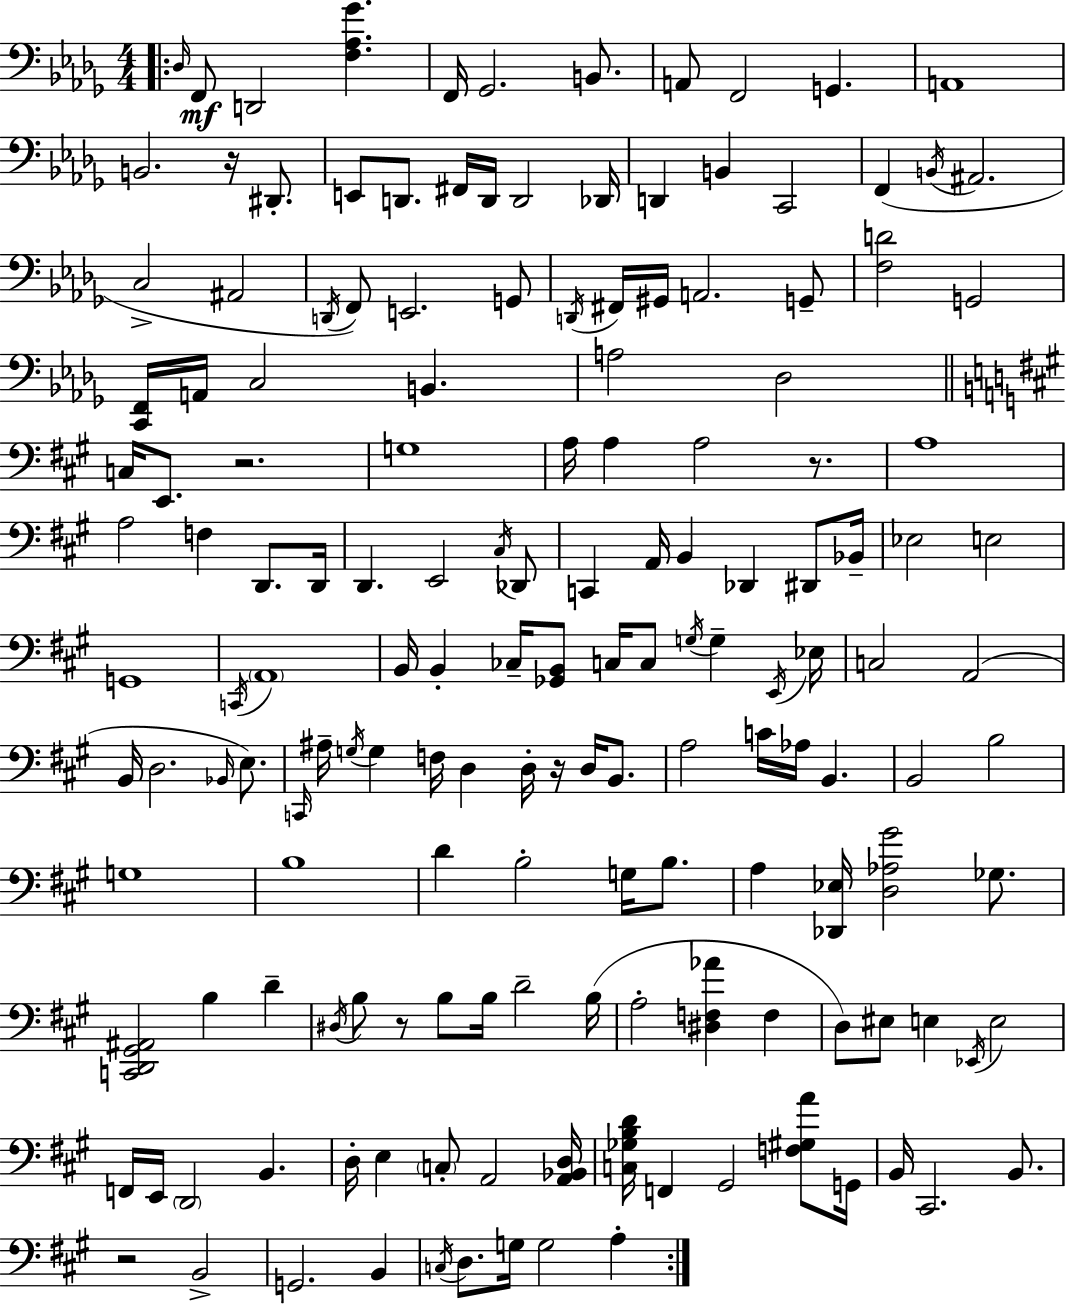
{
  \clef bass
  \numericTimeSignature
  \time 4/4
  \key bes \minor
  \repeat volta 2 { \bar ".|:" \grace { des16 }\mf f,8 d,2 <f aes ges'>4. | f,16 ges,2. b,8. | a,8 f,2 g,4. | a,1 | \break b,2. r16 dis,8.-. | e,8 d,8. fis,16 d,16 d,2 des,16 | d,4 b,4 c,2 | f,4( \acciaccatura { b,16 } ais,2. | \break c2-> ais,2 | \acciaccatura { d,16 }) f,8 e,2. g,8 | \acciaccatura { d,16 } fis,16 gis,16 a,2. g,8-- | <f d'>2 g,2 | \break <c, f,>16 a,16 c2 b,4. | a2 des2 | \bar "||" \break \key a \major c16 e,8. r2. | g1 | a16 a4 a2 r8. | a1 | \break a2 f4 d,8. d,16 | d,4. e,2 \acciaccatura { cis16 } des,8 | c,4 a,16 b,4 des,4 dis,8 bes,16-- | ees2 e2 | \break g,1 | \acciaccatura { c,16 } \parenthesize a,1 | b,16 b,4-. ces16-- <ges, b,>8 c16 c8 \acciaccatura { g16 } g4-- \acciaccatura { e,16 } ees16 | c2 a,2( | \break b,16 d2. \grace { bes,16 }) e8. | \grace { c,16 } ais16-- \acciaccatura { g16 } g4 f16 d4 d16-. r16 d16 b,8. | a2 c'16 aes16 b,4. | b,2 b2 | \break g1 | b1 | d'4 b2-. g16 b8. | a4 <des, ees>16 <d aes gis'>2 ges8. | \break <c, d, gis, ais,>2 b4 d'4-- | \acciaccatura { dis16 } b8 r8 b8 b16 d'2-- b16( | a2-. <dis f aes'>4 f4 | d8) eis8 e4 \acciaccatura { ees,16 } e2 | \break f,16 e,16 \parenthesize d,2 b,4. | d16-. e4 \parenthesize c8-. a,2 <a, bes, d>16 | <c ges b d'>16 f,4 gis,2 <f gis a'>8 g,16 | b,16 cis,2. b,8. | \break r2 b,2-> | g,2. b,4 | \acciaccatura { c16 } d8. g16 g2 a4-. | }
}